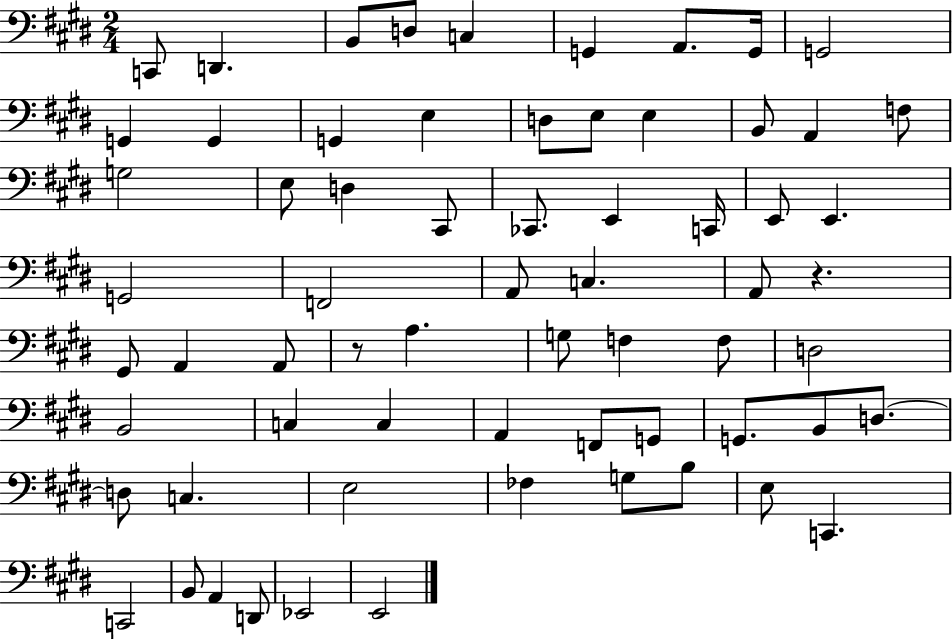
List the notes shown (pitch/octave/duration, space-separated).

C2/e D2/q. B2/e D3/e C3/q G2/q A2/e. G2/s G2/h G2/q G2/q G2/q E3/q D3/e E3/e E3/q B2/e A2/q F3/e G3/h E3/e D3/q C#2/e Cb2/e. E2/q C2/s E2/e E2/q. G2/h F2/h A2/e C3/q. A2/e R/q. G#2/e A2/q A2/e R/e A3/q. G3/e F3/q F3/e D3/h B2/h C3/q C3/q A2/q F2/e G2/e G2/e. B2/e D3/e. D3/e C3/q. E3/h Fb3/q G3/e B3/e E3/e C2/q. C2/h B2/e A2/q D2/e Eb2/h E2/h